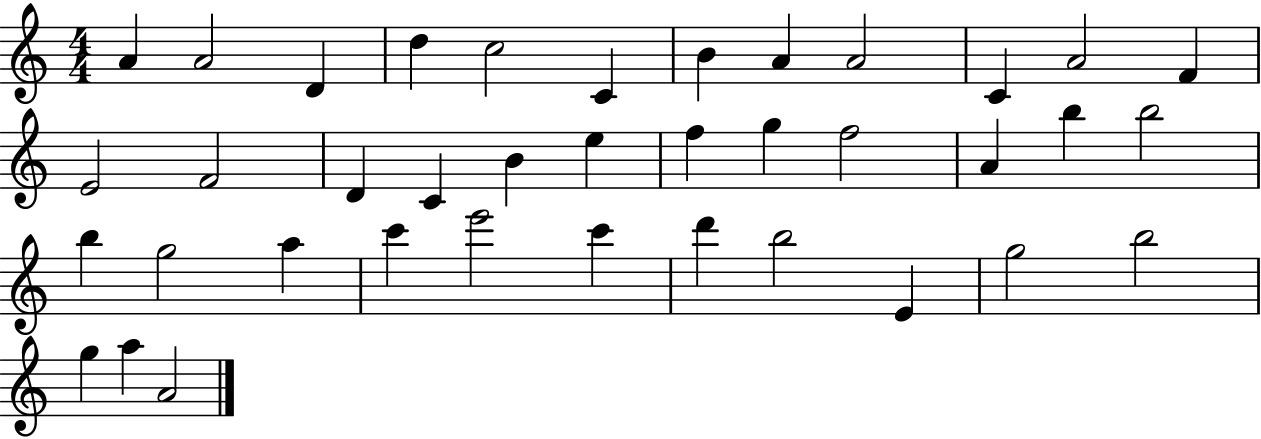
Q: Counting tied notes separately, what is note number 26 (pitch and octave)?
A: G5